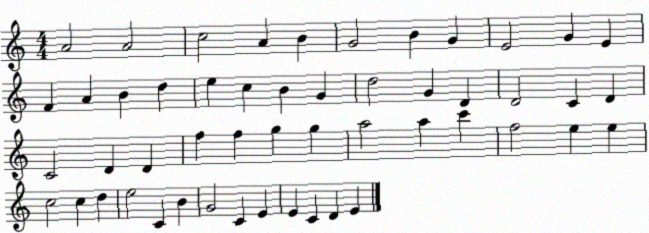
X:1
T:
M:4/4
L:1/8
K:C
A4 A4 | c4 A2 B2 | G4 B2 G2 | E4 G2 E2 |
F2 A2 B2 d2 | e2 c2 B2 G2 | d4 G2 D2 | D4 C2 D2 |
C4 D2 D2 | f2 f2 g2 g2 | a4 a2 c'2 | f4 e2 e2 |
c4 c2 d2 | e4 C2 B2 | G4 C2 E2 | E2 C2 D2 E2 |]